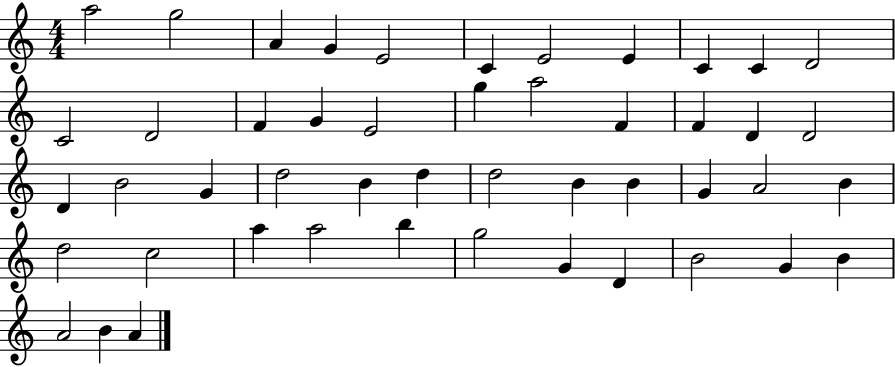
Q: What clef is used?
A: treble